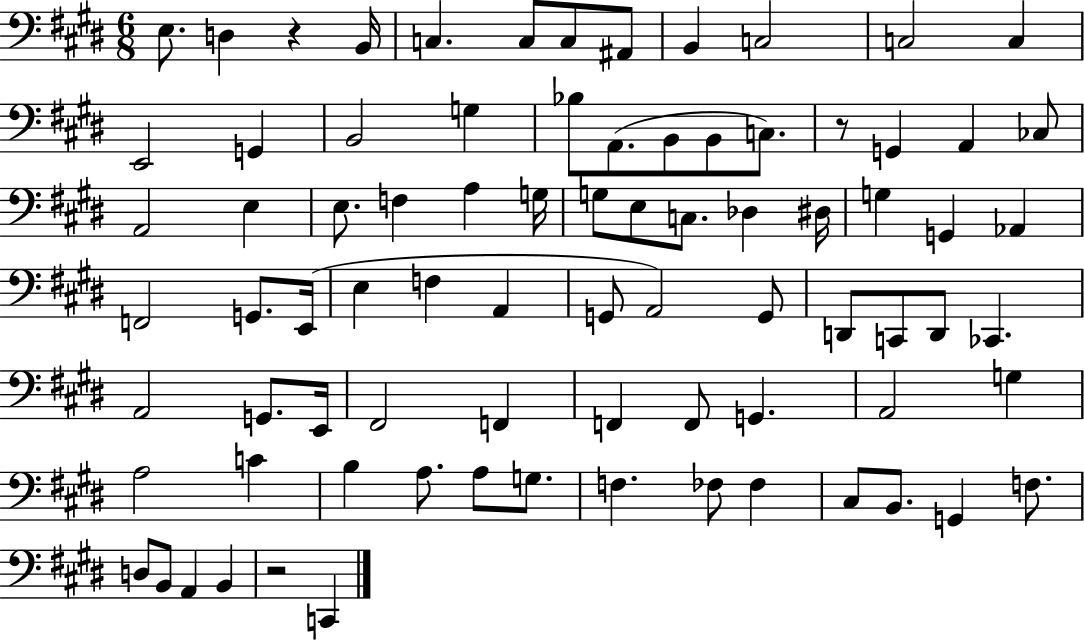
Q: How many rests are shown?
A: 3